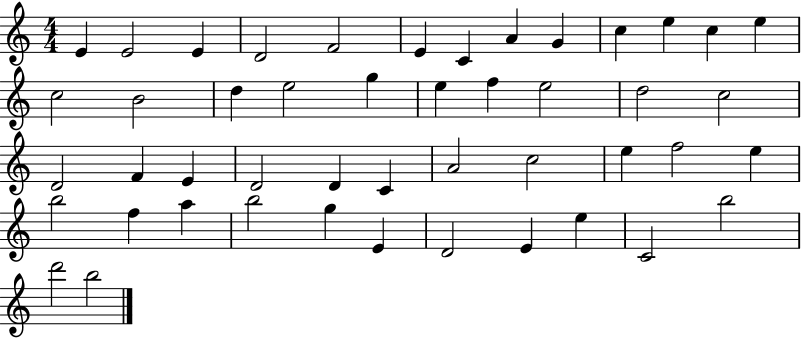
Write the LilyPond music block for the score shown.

{
  \clef treble
  \numericTimeSignature
  \time 4/4
  \key c \major
  e'4 e'2 e'4 | d'2 f'2 | e'4 c'4 a'4 g'4 | c''4 e''4 c''4 e''4 | \break c''2 b'2 | d''4 e''2 g''4 | e''4 f''4 e''2 | d''2 c''2 | \break d'2 f'4 e'4 | d'2 d'4 c'4 | a'2 c''2 | e''4 f''2 e''4 | \break b''2 f''4 a''4 | b''2 g''4 e'4 | d'2 e'4 e''4 | c'2 b''2 | \break d'''2 b''2 | \bar "|."
}